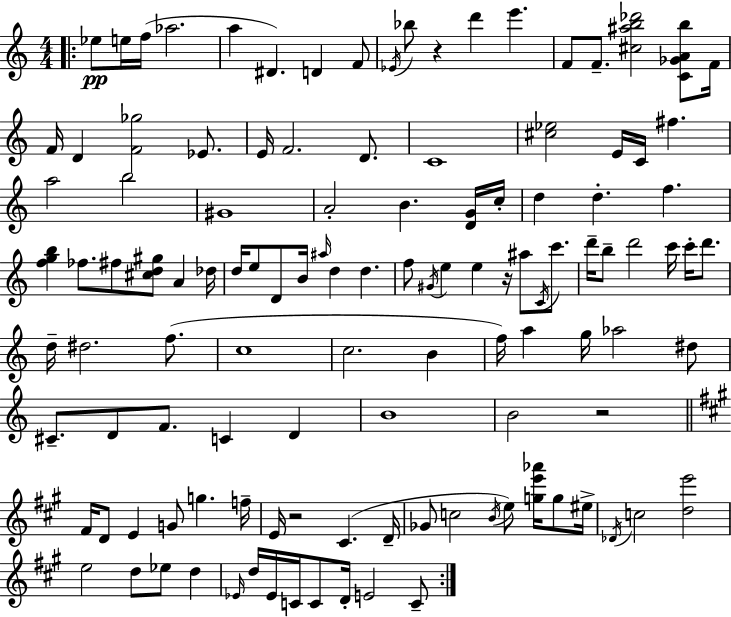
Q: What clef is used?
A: treble